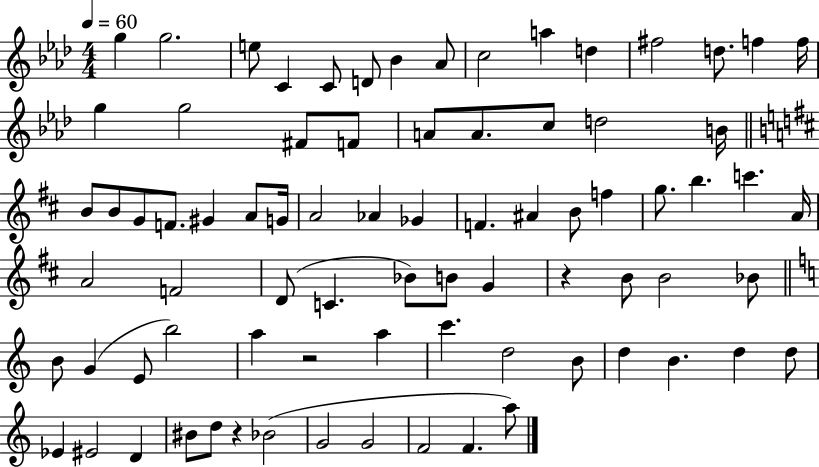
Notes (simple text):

G5/q G5/h. E5/e C4/q C4/e D4/e Bb4/q Ab4/e C5/h A5/q D5/q F#5/h D5/e. F5/q F5/s G5/q G5/h F#4/e F4/e A4/e A4/e. C5/e D5/h B4/s B4/e B4/e G4/e F4/e. G#4/q A4/e G4/s A4/h Ab4/q Gb4/q F4/q. A#4/q B4/e F5/q G5/e. B5/q. C6/q. A4/s A4/h F4/h D4/e C4/q. Bb4/e B4/e G4/q R/q B4/e B4/h Bb4/e B4/e G4/q E4/e B5/h A5/q R/h A5/q C6/q. D5/h B4/e D5/q B4/q. D5/q D5/e Eb4/q E#4/h D4/q B#4/e D5/e R/q Bb4/h G4/h G4/h F4/h F4/q. A5/e